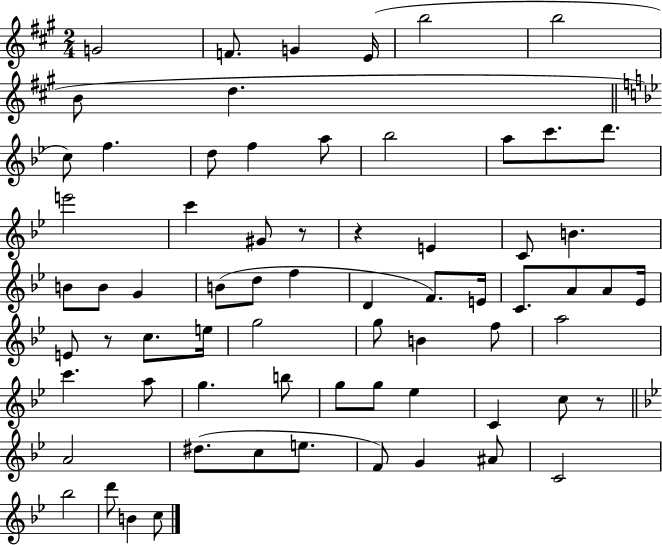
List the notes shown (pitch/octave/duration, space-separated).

G4/h F4/e. G4/q E4/s B5/h B5/h B4/e D5/q. C5/e F5/q. D5/e F5/q A5/e Bb5/h A5/e C6/e. D6/e. E6/h C6/q G#4/e R/e R/q E4/q C4/e B4/q. B4/e B4/e G4/q B4/e D5/e F5/q D4/q F4/e. E4/s C4/e. A4/e A4/e Eb4/s E4/e R/e C5/e. E5/s G5/h G5/e B4/q F5/e A5/h C6/q. A5/e G5/q. B5/e G5/e G5/e Eb5/q C4/q C5/e R/e A4/h D#5/e. C5/e E5/e. F4/e G4/q A#4/e C4/h Bb5/h D6/e B4/q C5/e